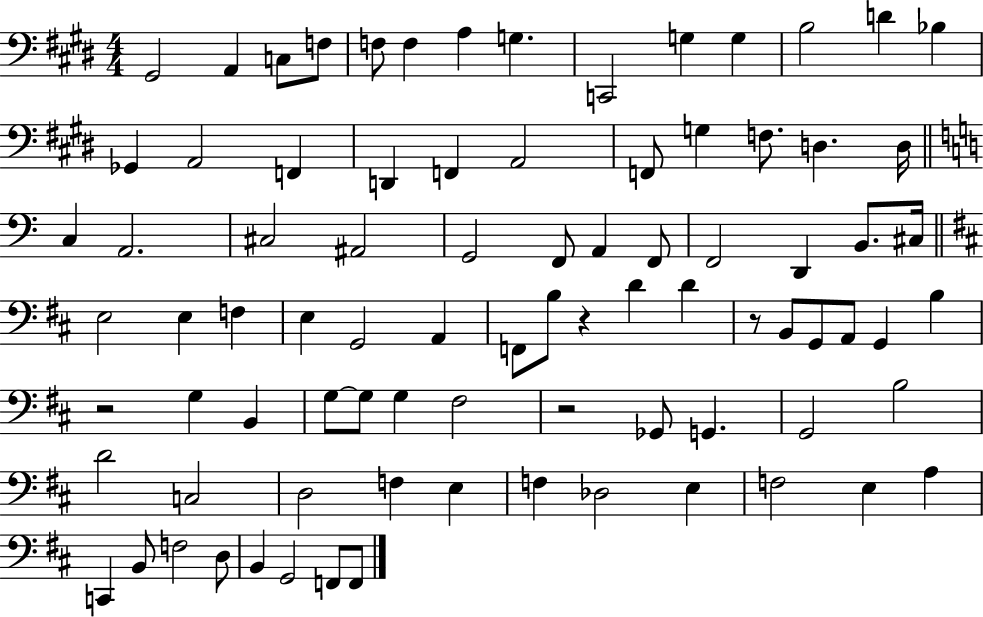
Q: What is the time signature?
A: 4/4